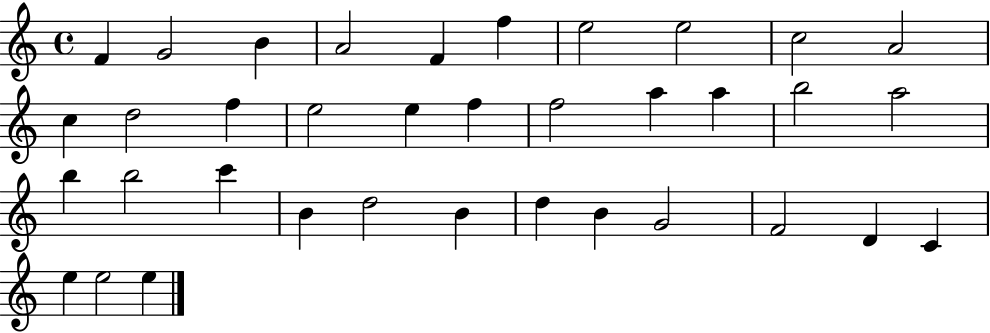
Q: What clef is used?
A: treble